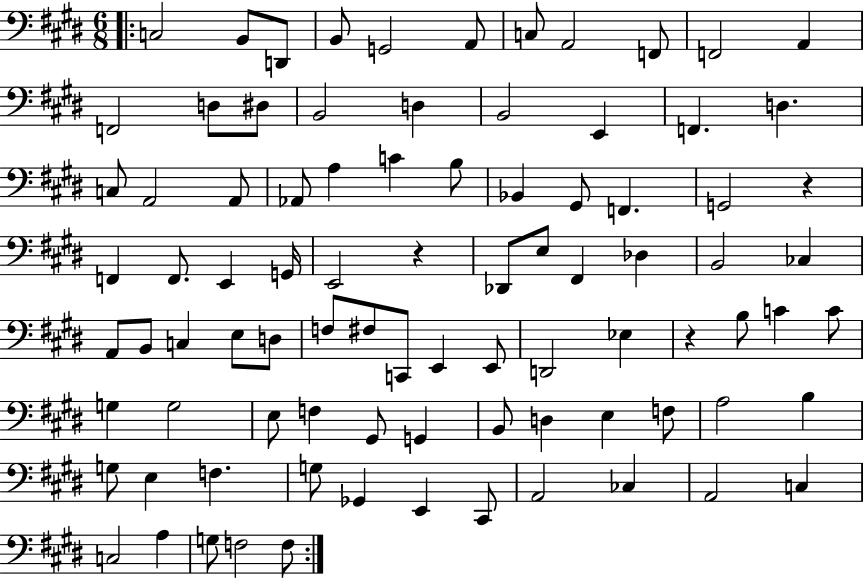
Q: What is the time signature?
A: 6/8